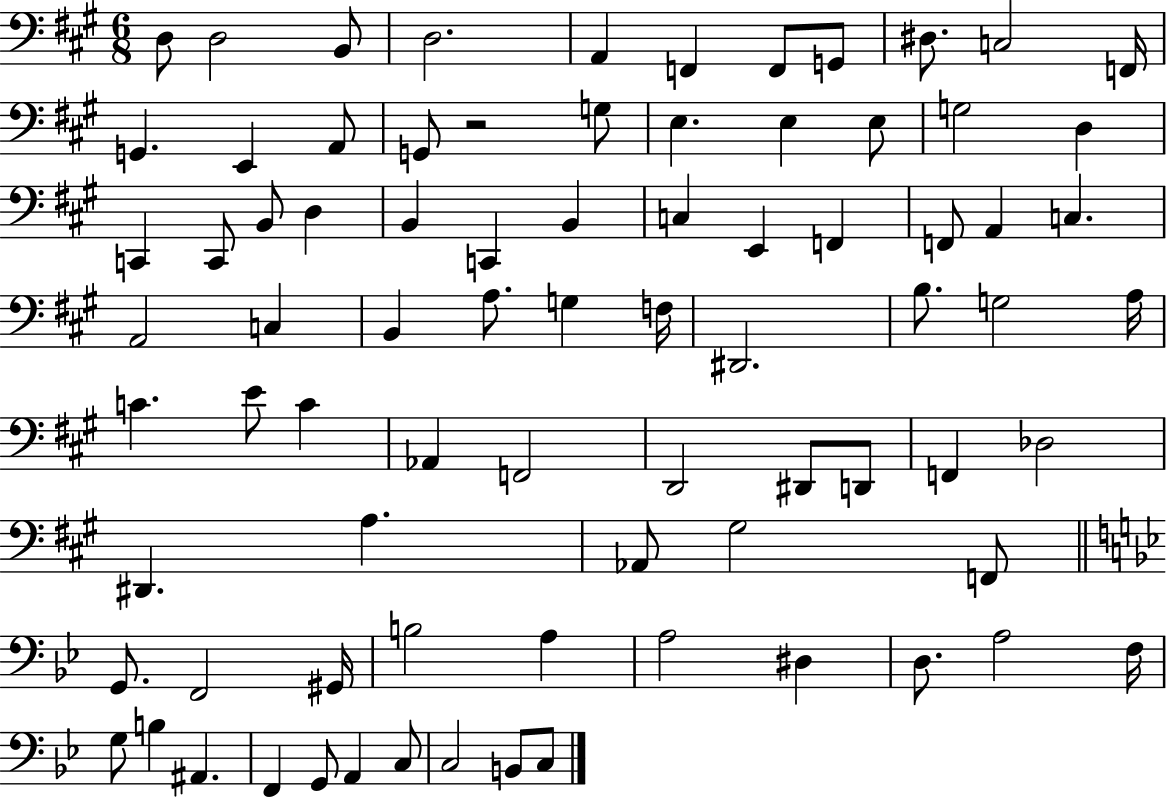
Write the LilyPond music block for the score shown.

{
  \clef bass
  \numericTimeSignature
  \time 6/8
  \key a \major
  d8 d2 b,8 | d2. | a,4 f,4 f,8 g,8 | dis8. c2 f,16 | \break g,4. e,4 a,8 | g,8 r2 g8 | e4. e4 e8 | g2 d4 | \break c,4 c,8 b,8 d4 | b,4 c,4 b,4 | c4 e,4 f,4 | f,8 a,4 c4. | \break a,2 c4 | b,4 a8. g4 f16 | dis,2. | b8. g2 a16 | \break c'4. e'8 c'4 | aes,4 f,2 | d,2 dis,8 d,8 | f,4 des2 | \break dis,4. a4. | aes,8 gis2 f,8 | \bar "||" \break \key bes \major g,8. f,2 gis,16 | b2 a4 | a2 dis4 | d8. a2 f16 | \break g8 b4 ais,4. | f,4 g,8 a,4 c8 | c2 b,8 c8 | \bar "|."
}